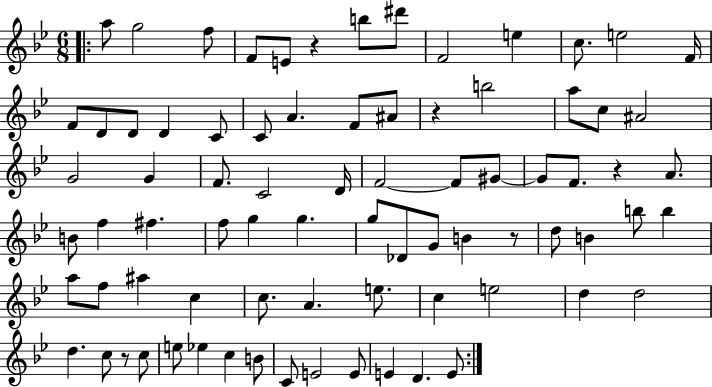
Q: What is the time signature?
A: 6/8